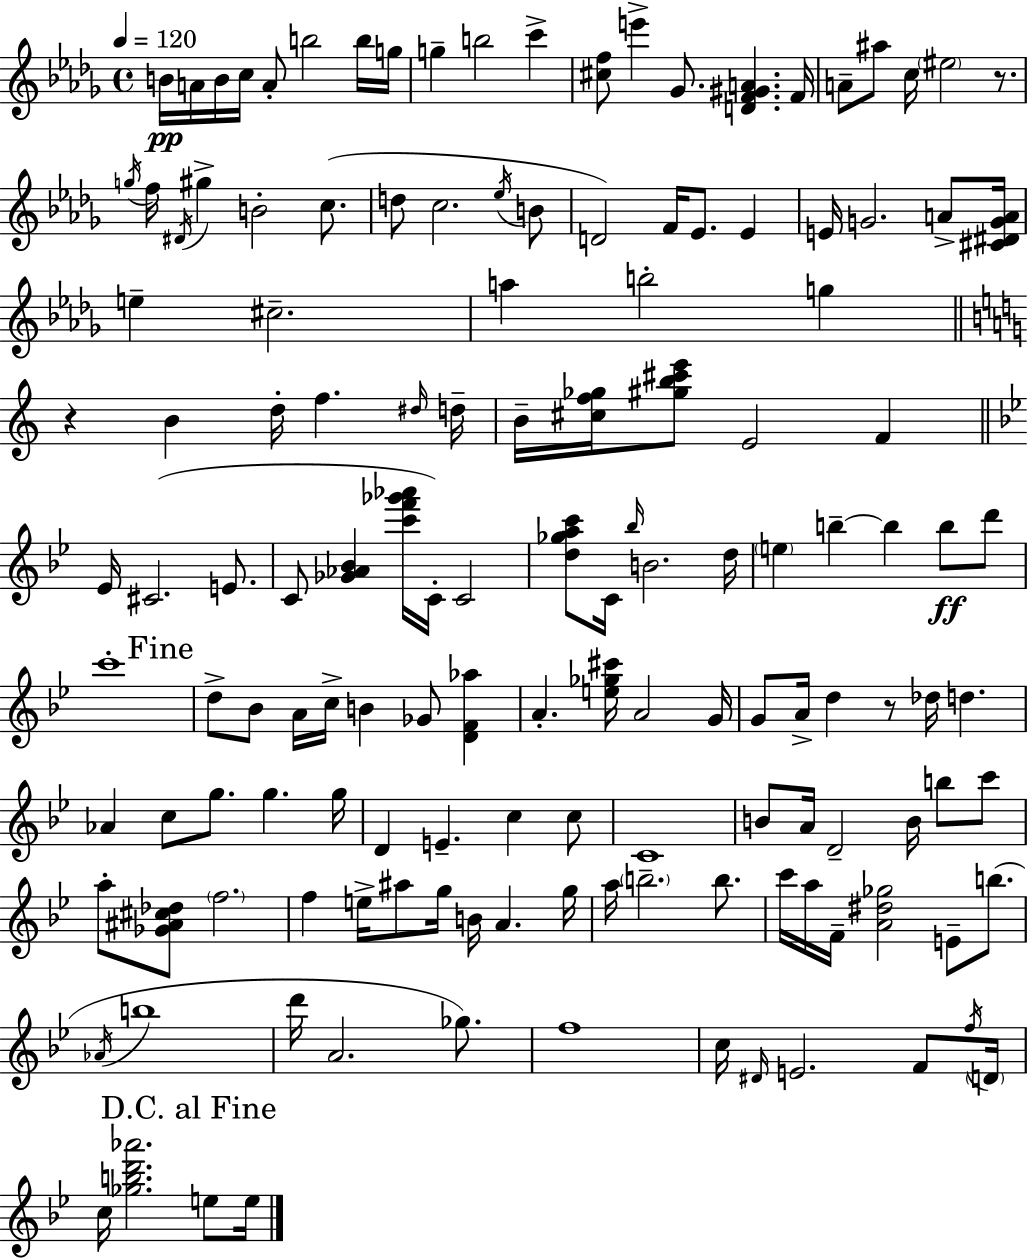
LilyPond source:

{
  \clef treble
  \time 4/4
  \defaultTimeSignature
  \key bes \minor
  \tempo 4 = 120
  b'16\pp a'16 b'16 c''16 a'8-. b''2 b''16 g''16 | g''4-- b''2 c'''4-> | <cis'' f''>8 e'''4-> ges'8. <d' f' gis' a'>4. f'16 | a'8-- ais''8 c''16 \parenthesize eis''2 r8. | \break \acciaccatura { g''16 } f''16 \acciaccatura { dis'16 } gis''4-> b'2-. c''8.( | d''8 c''2. \acciaccatura { ees''16 } b'8 | d'2) f'16 ees'8. ees'4 | e'16 g'2. a'8-> <cis' dis' g' a'>16 | \break e''4-- cis''2.-- | a''4 b''2-. g''4 | \bar "||" \break \key c \major r4 b'4 d''16-. f''4. \grace { dis''16 } d''16-- | b'16-- <cis'' f'' ges''>16 <gis'' b'' cis''' e'''>8 e'2 f'4 | \bar "||" \break \key bes \major ees'16 cis'2.( e'8. | c'8 <ges' aes' bes'>4 <c''' f''' ges''' aes'''>16 c'16-.) c'2 | <d'' ges'' a'' c'''>8 c'16 \grace { bes''16 } b'2. d''16 | \parenthesize e''4 b''4--~ b''4 b''8\ff d'''8 | \break c'''1-. | \once \override Score.RehearsalMark.break-visibility = #begin-of-line-invisible \once \override Score.RehearsalMark.self-alignment-X = #RIGHT \mark "Fine" d''8-> bes'8 a'16 c''16-> b'4 ges'8 <d' f' aes''>4 | a'4.-. <e'' ges'' cis'''>16 a'2 g'16 | g'8 a'16-> d''4 r8 des''16 d''4. | \break aes'4 c''8 g''8. g''4. g''16 | d'4 e'4.-- c''4 c''8 | c'1 | b'8 a'16 d'2-- b'16 b''8 c'''8 | \break a''8-. <ges' ais' cis'' des''>8 \parenthesize f''2. | f''4 e''16-> ais''8 g''16 b'16 a'4. g''16 | a''16 \parenthesize b''2.-- b''8. | c'''16 a''16 f'16-- <a' dis'' ges''>2 e'8-- b''8.( | \break \acciaccatura { aes'16 } b''1 | d'''16 a'2. ges''8.) | f''1 | c''16 \grace { dis'16 } e'2. f'8 \acciaccatura { f''16 } \parenthesize d'16 | \break c''16 <ges'' b'' d''' aes'''>2. e''8 e''16 | \once \override Score.RehearsalMark.break-visibility = #begin-of-line-invisible \once \override Score.RehearsalMark.self-alignment-X = #RIGHT \mark "D.C. al Fine" \bar "|."
}